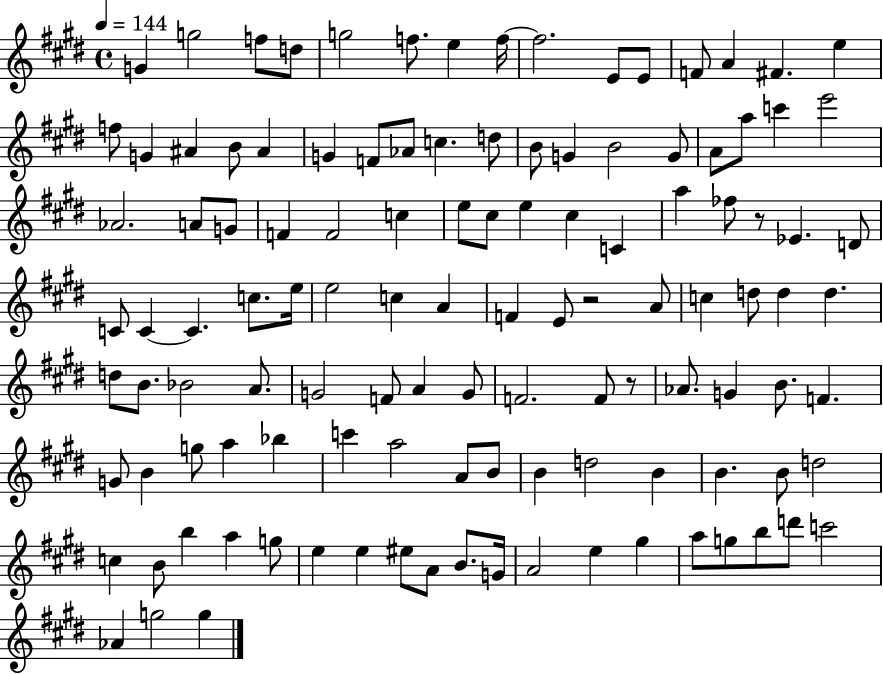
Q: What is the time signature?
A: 4/4